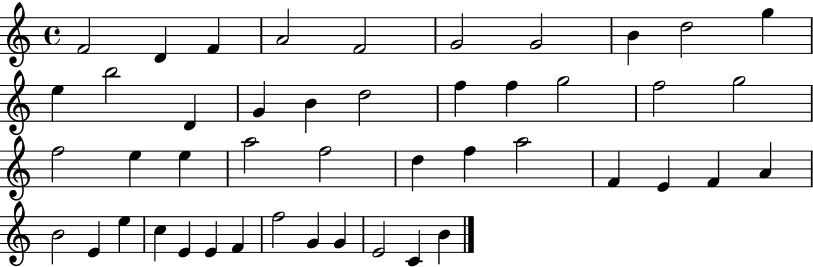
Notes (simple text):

F4/h D4/q F4/q A4/h F4/h G4/h G4/h B4/q D5/h G5/q E5/q B5/h D4/q G4/q B4/q D5/h F5/q F5/q G5/h F5/h G5/h F5/h E5/q E5/q A5/h F5/h D5/q F5/q A5/h F4/q E4/q F4/q A4/q B4/h E4/q E5/q C5/q E4/q E4/q F4/q F5/h G4/q G4/q E4/h C4/q B4/q